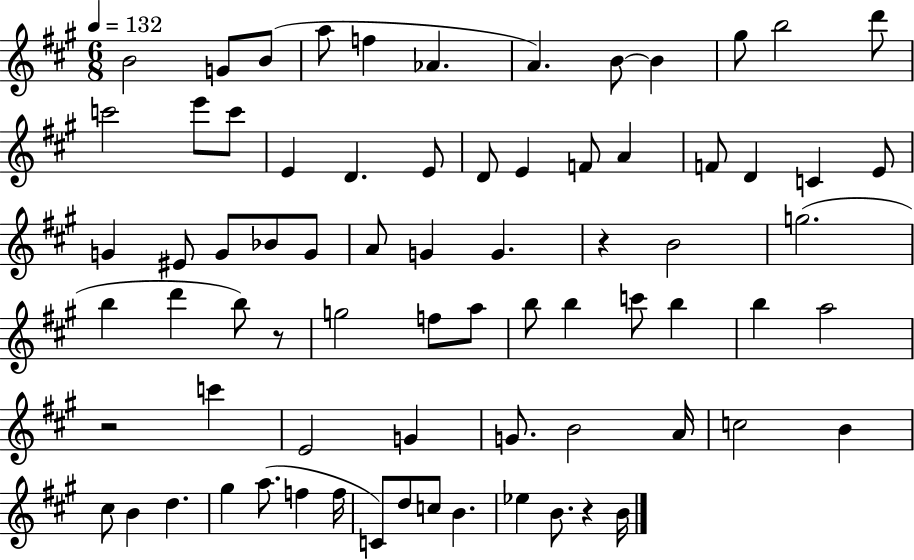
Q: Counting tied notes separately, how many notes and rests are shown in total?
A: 74